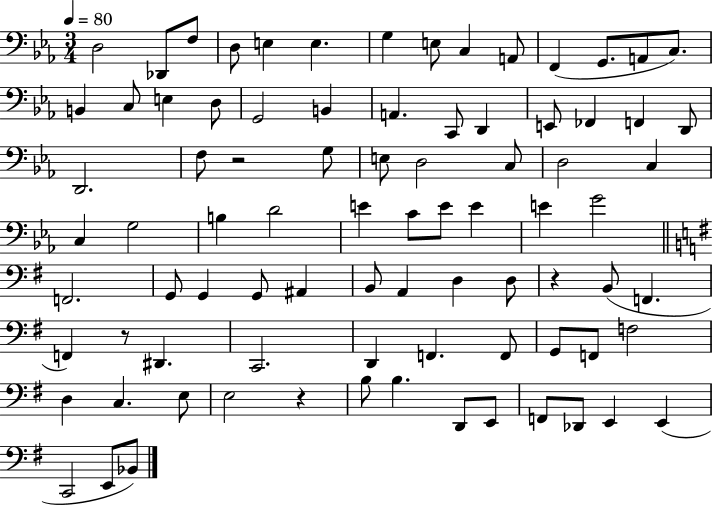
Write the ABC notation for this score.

X:1
T:
M:3/4
L:1/8
Q:1/4=80
K:Eb clef=bass
D,4 _D,, F, | D, =E,2 =E,3 | G,2 =E, C,2 =A,, | (F,,2 G,,3/2 =A,, C,3/2) |
=B,,2 C, =E,2 D, | G,,4 =B,,2 | =A,,3 C,, D,,2 | =E,, _F,,2 =F,,2 D,, |
D,,6 | F, z4 G, | =E, D,4 C, | D,4 C,2 |
C,2 G,4 | =B,2 D4 | =E2 C =E =E2 | =E2 G4 ||
K:G clef=bass
=F,,6 | G,, G,,2 G,, ^A,,2 | B,, A,,2 D,2 D, | z2 (B,, =F,,3 |
=F,,2) z ^D,,3 | C,,6 | D,,2 =F,,3 =F,, | G,, =F,, =F,4 |
D,2 C,3 E, | E,4 z2 | B, B,3 D,, E,, | =F,, _D,, E,,2 (E,,2 |
C,,4 E,, _B,,) |]